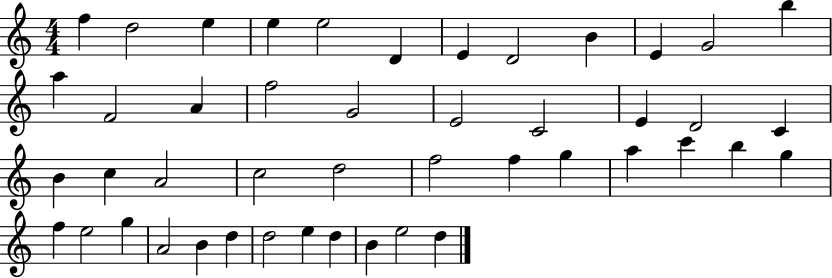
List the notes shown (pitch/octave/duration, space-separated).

F5/q D5/h E5/q E5/q E5/h D4/q E4/q D4/h B4/q E4/q G4/h B5/q A5/q F4/h A4/q F5/h G4/h E4/h C4/h E4/q D4/h C4/q B4/q C5/q A4/h C5/h D5/h F5/h F5/q G5/q A5/q C6/q B5/q G5/q F5/q E5/h G5/q A4/h B4/q D5/q D5/h E5/q D5/q B4/q E5/h D5/q